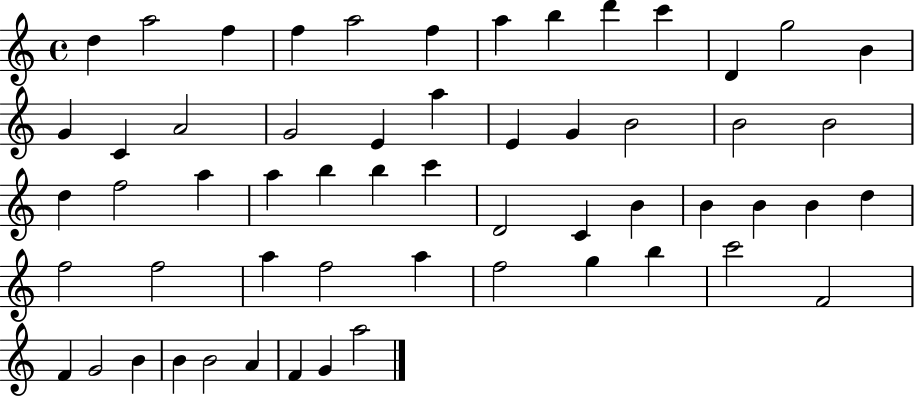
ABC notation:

X:1
T:
M:C
L:1/8
K:C
d2 a4 f2 | f2 a4 f2 | a2 b2 d'2 c'2 | D2 g4 B2 |
G2 C2 A4 | G4 E2 a2 | E2 G2 B4 | B4 B4 |
d2 f4 a2 | a2 b2 b2 c'2 | D4 C2 B2 | B2 B2 B2 d2 |
f4 f4 | a2 f4 a2 | f4 g2 b2 | c'4 F4 |
F2 G4 B2 | B2 B4 A2 | F2 G2 a4 |]